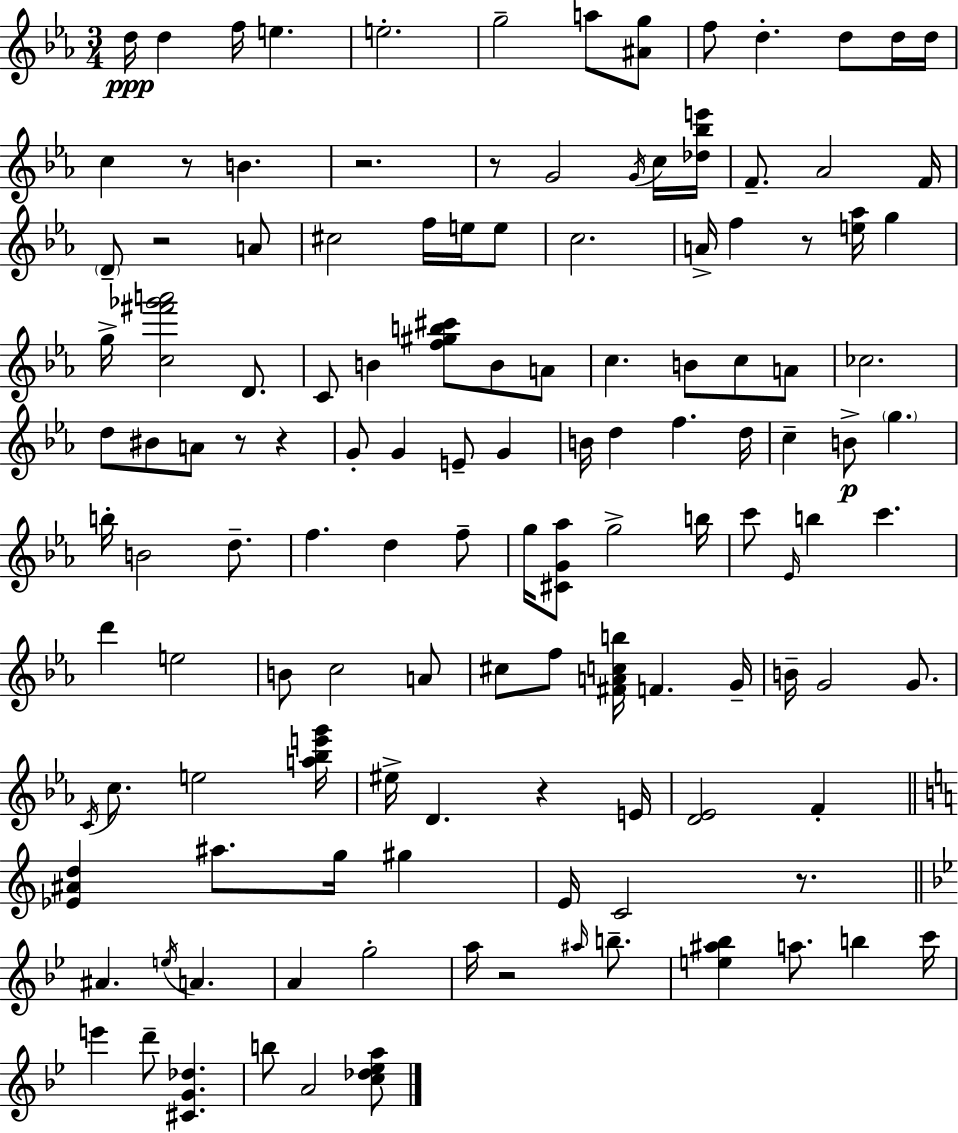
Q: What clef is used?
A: treble